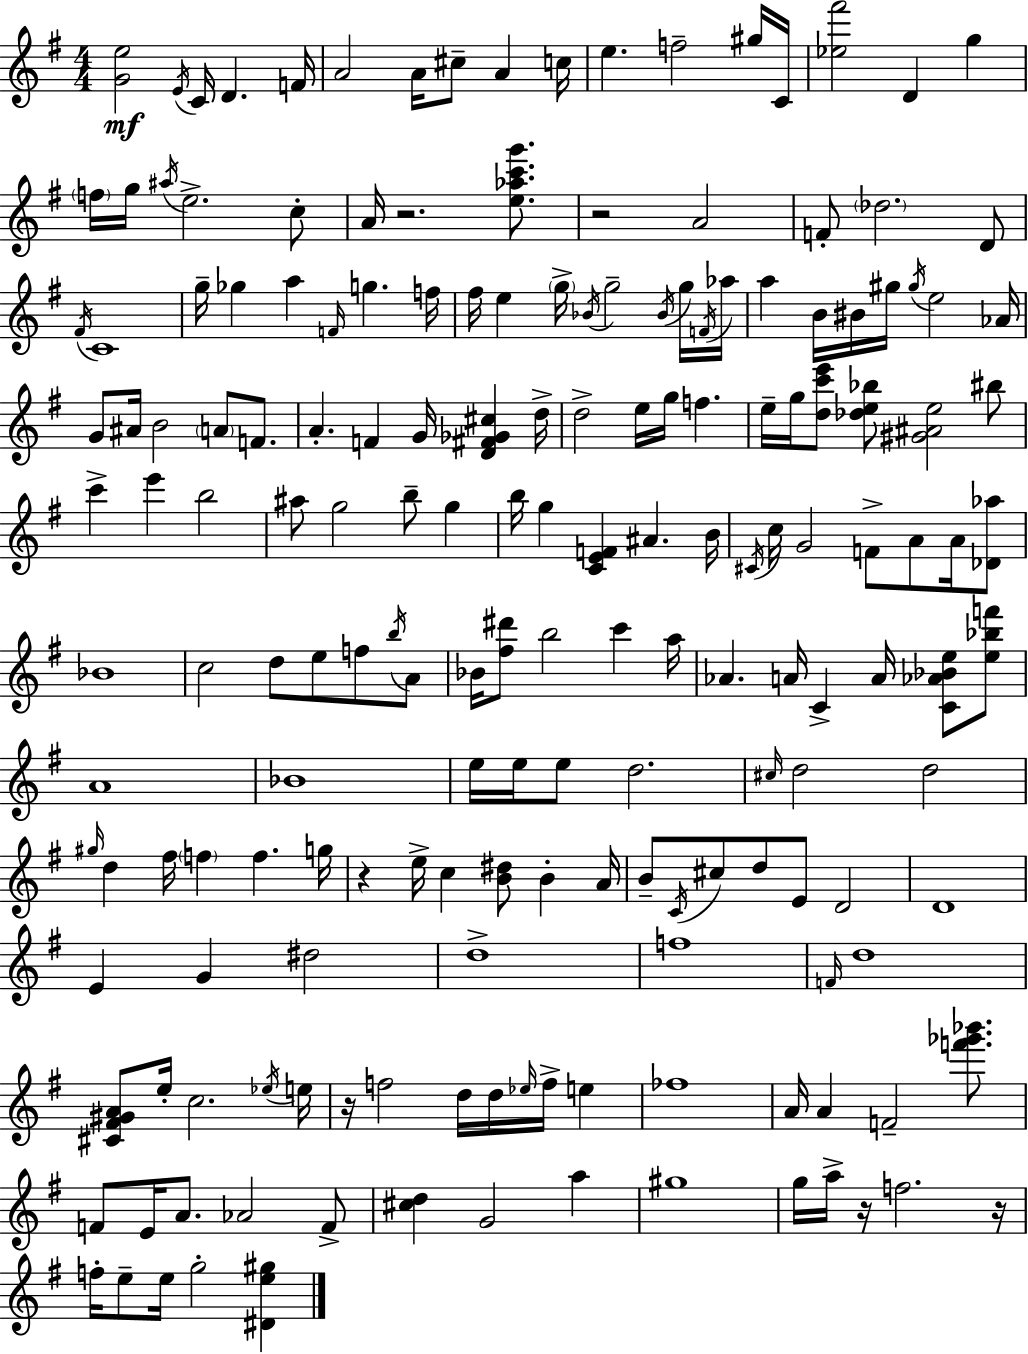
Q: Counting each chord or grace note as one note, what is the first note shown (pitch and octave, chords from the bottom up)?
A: [G4,E5]